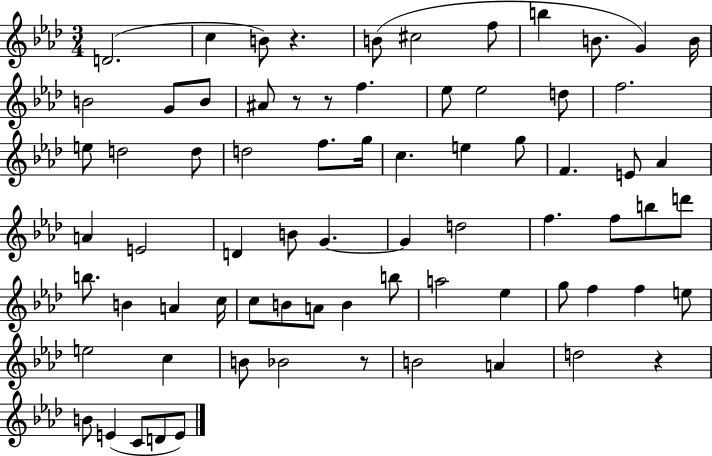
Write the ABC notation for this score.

X:1
T:
M:3/4
L:1/8
K:Ab
(=D6 | c2 =B) z3 | (=B ^c4 f | =b2 =B3/2 G2) =B/2 |
=B4 G =B | ^A z z f3 | e e4 =d | f6 |
=e =d4 =d | =d4 f3/2 g/2 | c3 =e2 g | F3 =E A2 |
=A2 =E4 | =D2 =B G3- | G2 =d4 | f3 f =b =d' |
=b3/2 =B2 =A2 c/2 | c =B =A =B2 =b | =a4 e2 | g f2 f2 =e |
=e4 c2 | =B _B4 z | =B4 =A2 | =d4 z2 |
=B (=E2 C =D =E) |]